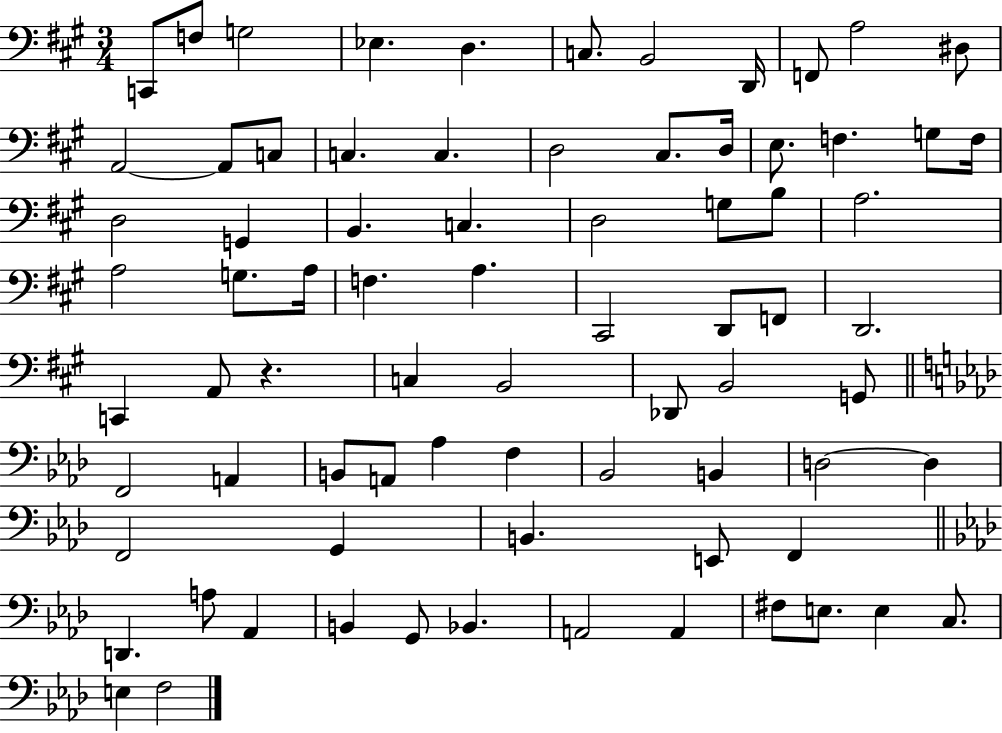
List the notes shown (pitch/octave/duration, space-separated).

C2/e F3/e G3/h Eb3/q. D3/q. C3/e. B2/h D2/s F2/e A3/h D#3/e A2/h A2/e C3/e C3/q. C3/q. D3/h C#3/e. D3/s E3/e. F3/q. G3/e F3/s D3/h G2/q B2/q. C3/q. D3/h G3/e B3/e A3/h. A3/h G3/e. A3/s F3/q. A3/q. C#2/h D2/e F2/e D2/h. C2/q A2/e R/q. C3/q B2/h Db2/e B2/h G2/e F2/h A2/q B2/e A2/e Ab3/q F3/q Bb2/h B2/q D3/h D3/q F2/h G2/q B2/q. E2/e F2/q D2/q. A3/e Ab2/q B2/q G2/e Bb2/q. A2/h A2/q F#3/e E3/e. E3/q C3/e. E3/q F3/h